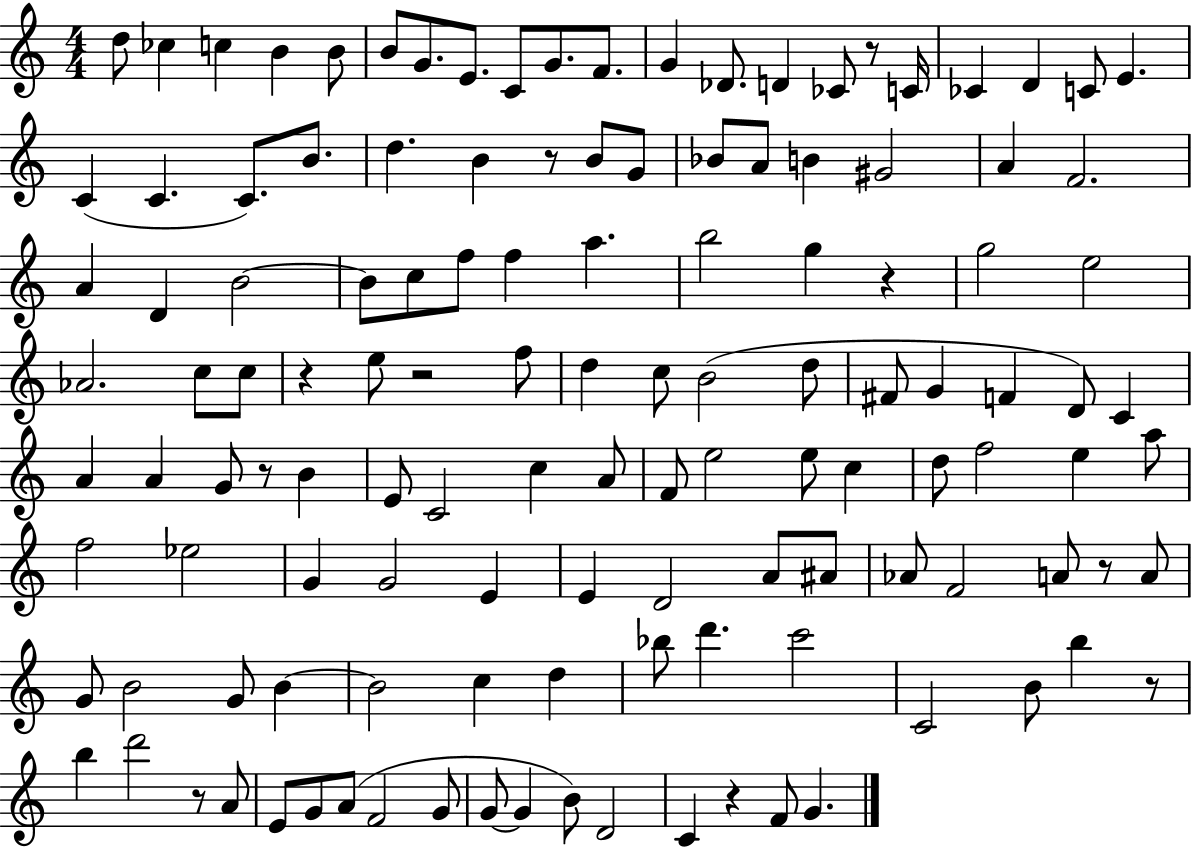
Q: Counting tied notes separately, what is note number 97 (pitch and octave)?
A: Bb5